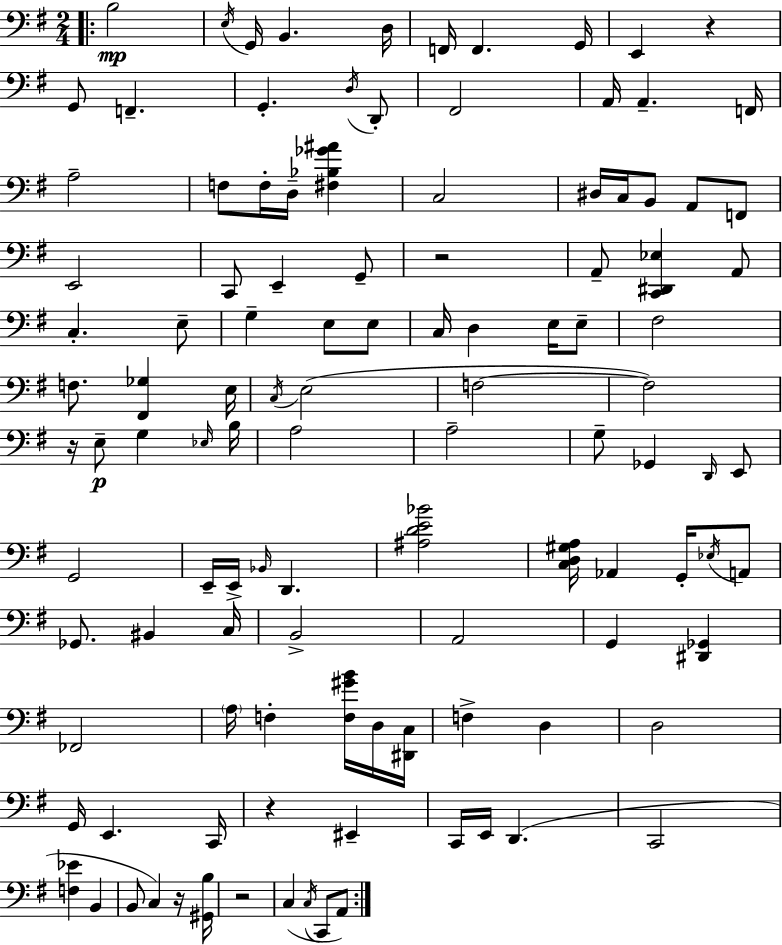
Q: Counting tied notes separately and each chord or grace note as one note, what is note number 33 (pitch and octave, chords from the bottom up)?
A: G2